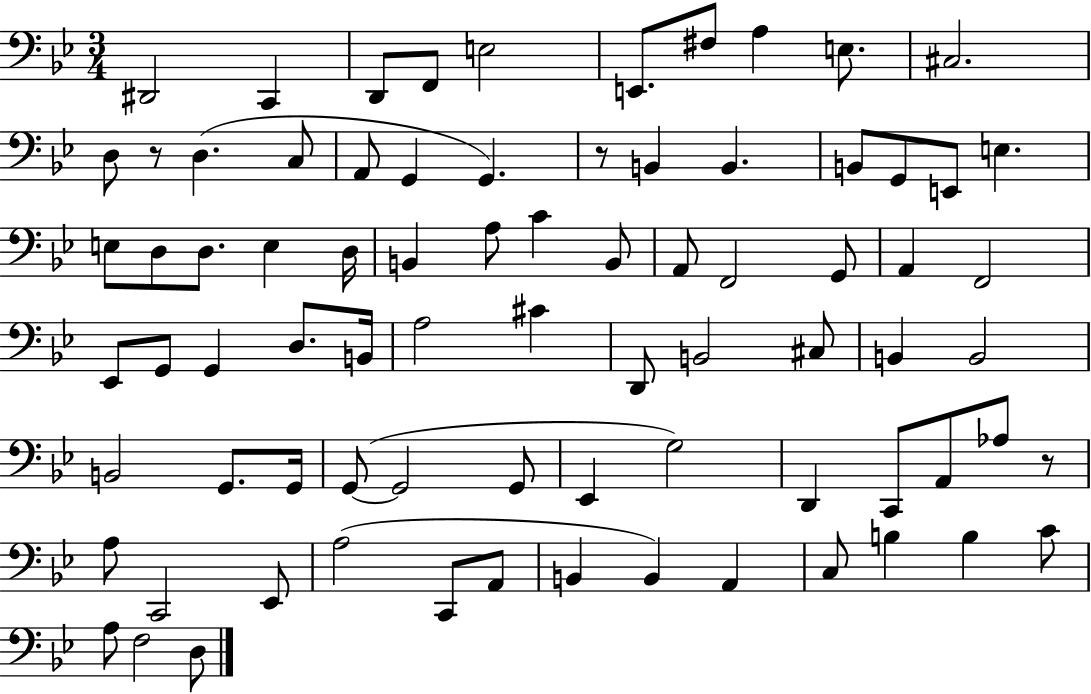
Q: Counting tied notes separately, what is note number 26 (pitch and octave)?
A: E3